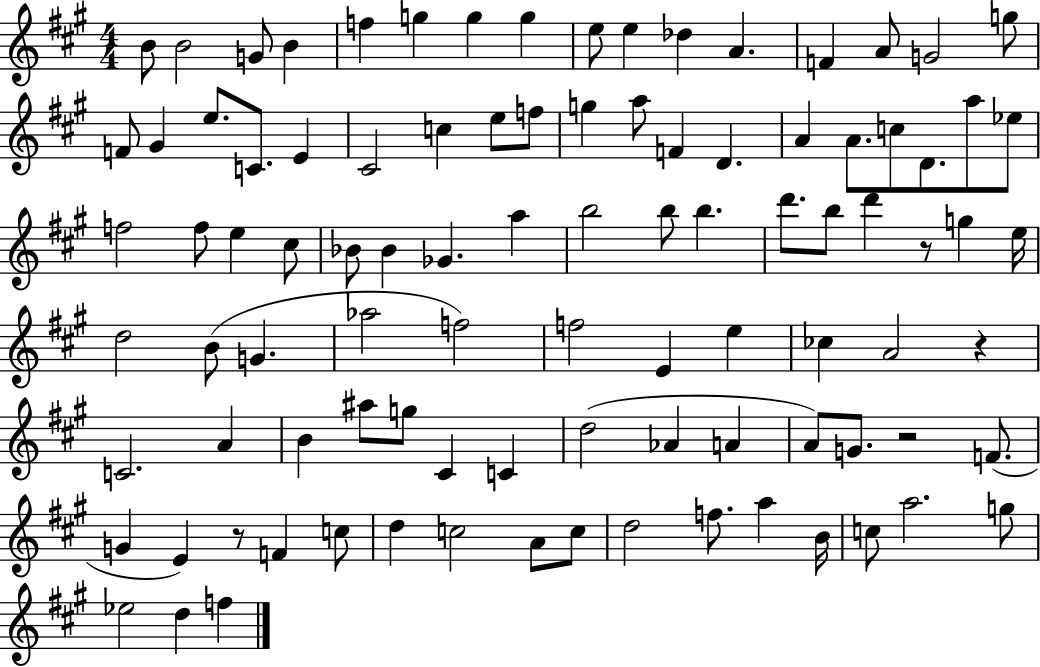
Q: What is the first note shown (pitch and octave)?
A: B4